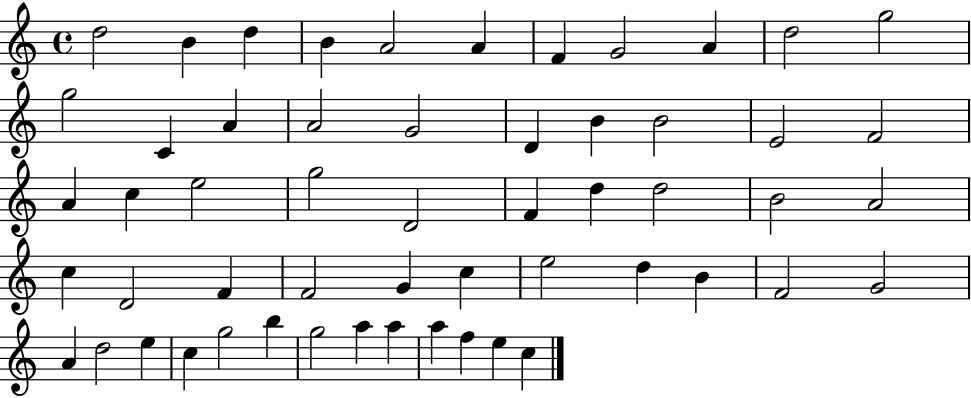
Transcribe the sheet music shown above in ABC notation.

X:1
T:
M:C
L:1/8
K:C
d4 B2 d2 | B2 A4 A2 | F2 G4 A2 | d4 g4 |
g4 C2 A2 | A4 G4 | D2 B2 B4 | E4 F4 |
A2 c2 e4 | g4 D4 | F2 d2 d4 | B4 A4 |
c2 D4 F2 | F4 G2 c2 | e4 d2 B2 | F4 G4 |
A2 d4 e2 | c2 g4 b2 | g4 a2 a2 | a2 f2 e2 c2 |]